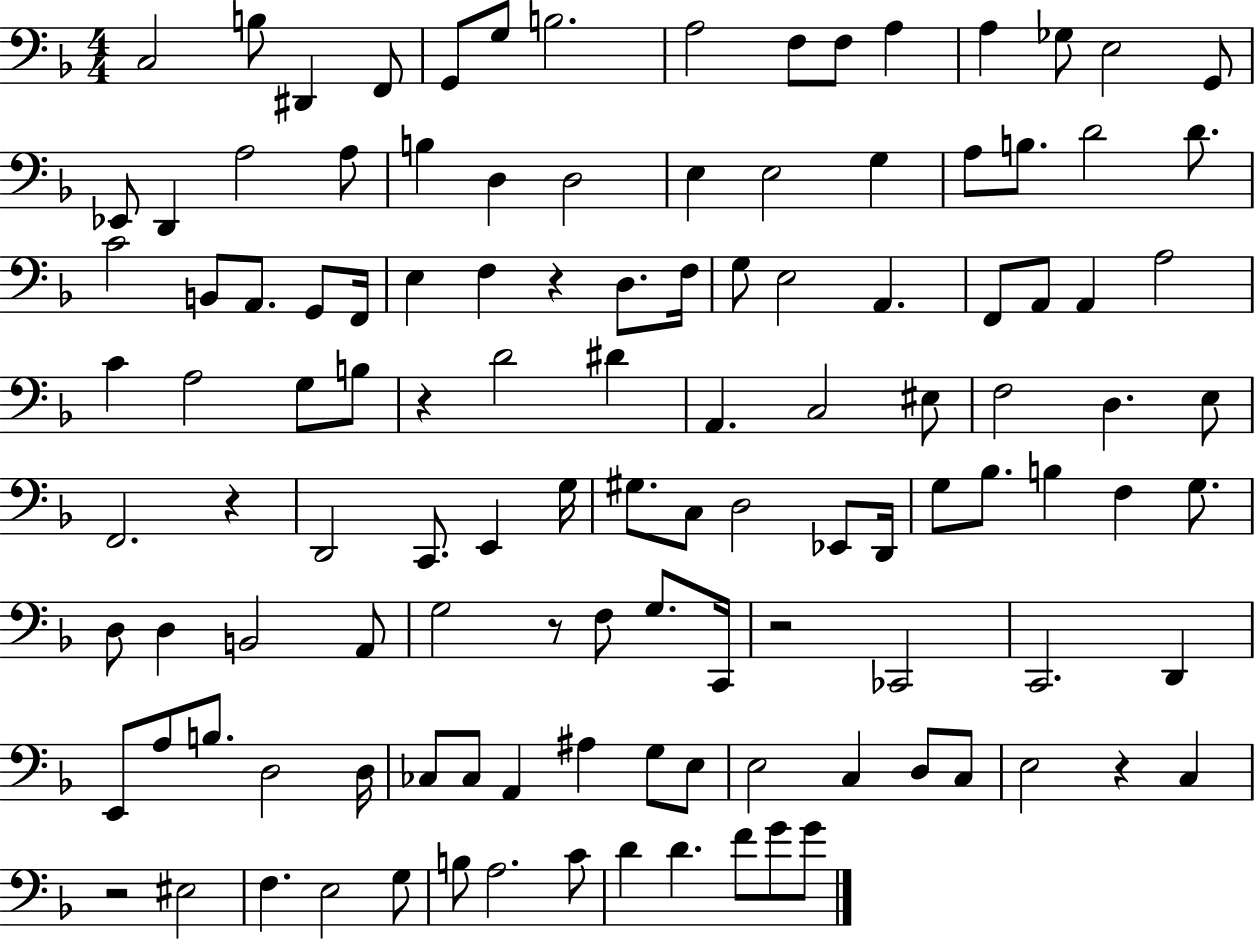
X:1
T:
M:4/4
L:1/8
K:F clef=bass
C,4 =B, ^D,,2 F,, | G,, G, =B,6 | A,4 F, F, A,2 | A,2 _G, E,4 =G,, |
_E,, D,,2 A,4 A, | =B,2 D,2 D,4 | E,2 E,4 G,2 | A, =B,3/2 D4 D3/2 |
C4 =B,, A,,3/2 G,, F,,/2 | E,2 F,2 z2 D,3/2 F,/2 | G, E,4 A,,3 | F,, A,, A,,2 A,4 |
C2 A,4 G, =B, | z2 D4 ^D2 | A,,3 C,4 ^E, | F,4 D,3 E, |
F,,6 z2 | D,,4 C,,3/2 E,,2 G,/2 | ^G,3/2 C, D,4 _E,, D,,/2 | G, B,3/2 =B,2 F,2 G,3/2 |
D, D,2 =B,,4 A,, | G,4 z F, G,3/2 C,,/2 | z4 _C,,4 | C,,6 D,,2 |
E,, A, =B,3/2 D,4 D,/2 | _C, _C, A,,2 ^A,2 G, E, | E,4 C,2 D, C, | E,4 z2 C,2 |
z4 ^E,4 | F,3 E,4 G, | =B, A,6 C | D2 D3 F G G |]